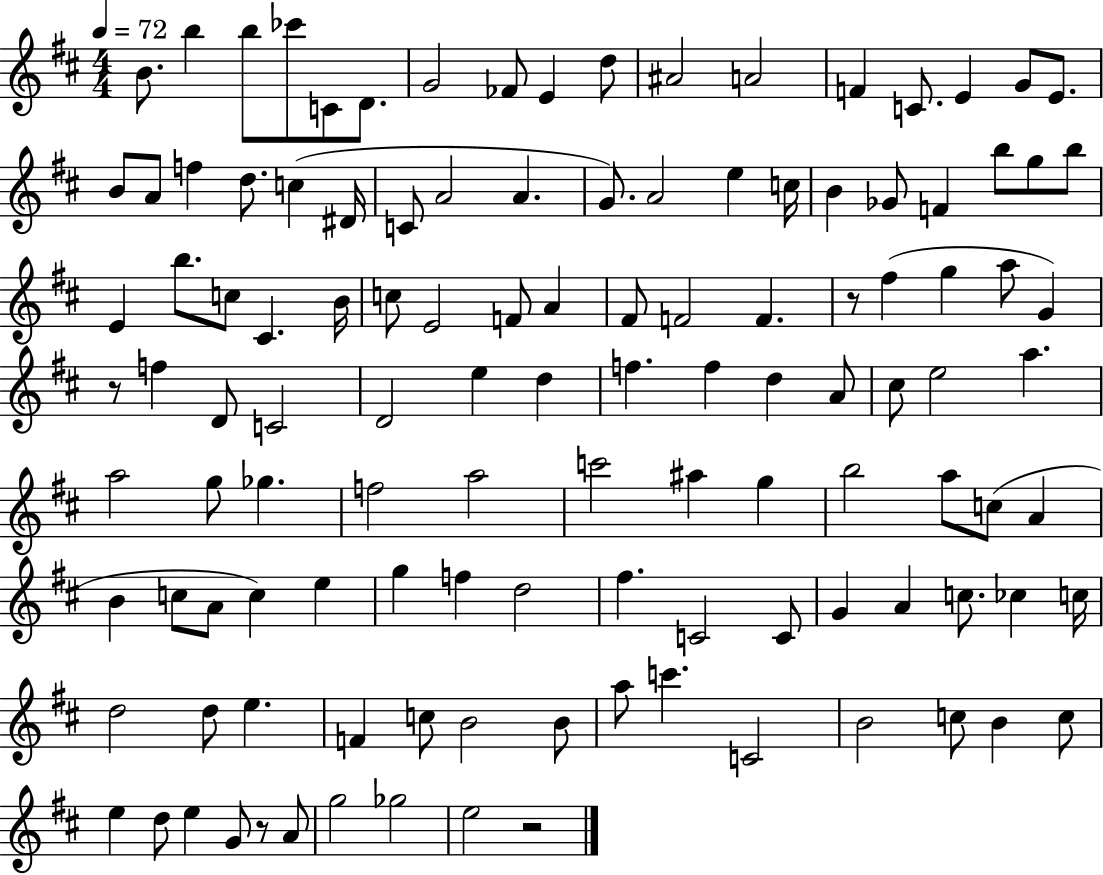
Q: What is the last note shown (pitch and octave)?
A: E5